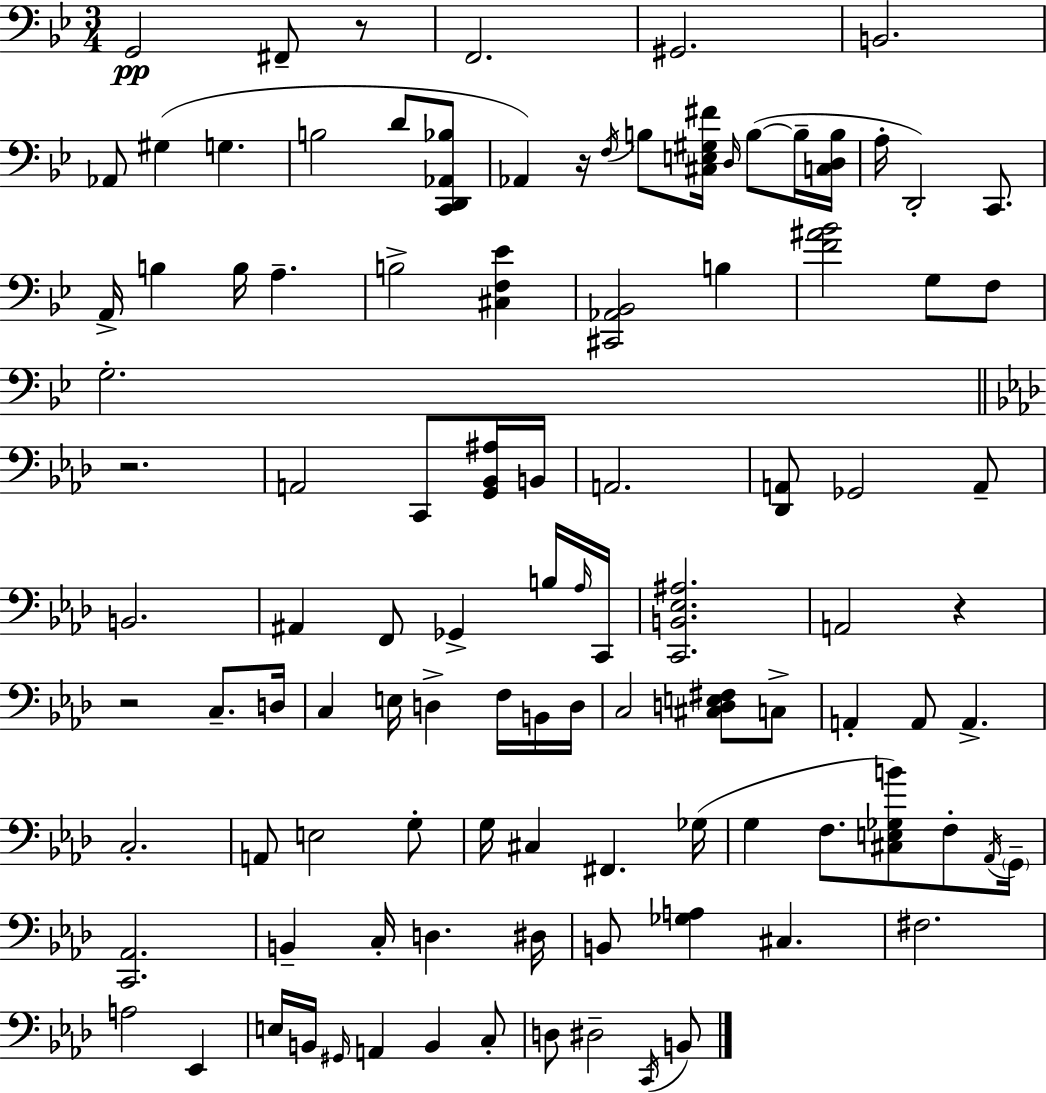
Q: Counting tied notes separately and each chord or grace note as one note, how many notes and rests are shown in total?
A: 105